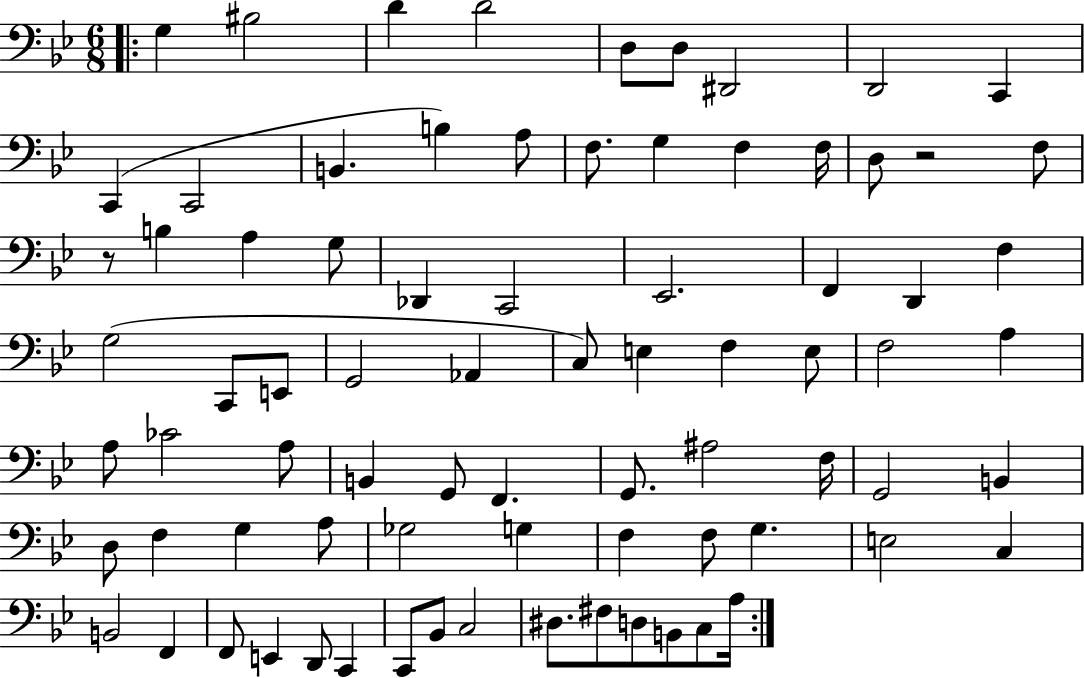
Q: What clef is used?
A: bass